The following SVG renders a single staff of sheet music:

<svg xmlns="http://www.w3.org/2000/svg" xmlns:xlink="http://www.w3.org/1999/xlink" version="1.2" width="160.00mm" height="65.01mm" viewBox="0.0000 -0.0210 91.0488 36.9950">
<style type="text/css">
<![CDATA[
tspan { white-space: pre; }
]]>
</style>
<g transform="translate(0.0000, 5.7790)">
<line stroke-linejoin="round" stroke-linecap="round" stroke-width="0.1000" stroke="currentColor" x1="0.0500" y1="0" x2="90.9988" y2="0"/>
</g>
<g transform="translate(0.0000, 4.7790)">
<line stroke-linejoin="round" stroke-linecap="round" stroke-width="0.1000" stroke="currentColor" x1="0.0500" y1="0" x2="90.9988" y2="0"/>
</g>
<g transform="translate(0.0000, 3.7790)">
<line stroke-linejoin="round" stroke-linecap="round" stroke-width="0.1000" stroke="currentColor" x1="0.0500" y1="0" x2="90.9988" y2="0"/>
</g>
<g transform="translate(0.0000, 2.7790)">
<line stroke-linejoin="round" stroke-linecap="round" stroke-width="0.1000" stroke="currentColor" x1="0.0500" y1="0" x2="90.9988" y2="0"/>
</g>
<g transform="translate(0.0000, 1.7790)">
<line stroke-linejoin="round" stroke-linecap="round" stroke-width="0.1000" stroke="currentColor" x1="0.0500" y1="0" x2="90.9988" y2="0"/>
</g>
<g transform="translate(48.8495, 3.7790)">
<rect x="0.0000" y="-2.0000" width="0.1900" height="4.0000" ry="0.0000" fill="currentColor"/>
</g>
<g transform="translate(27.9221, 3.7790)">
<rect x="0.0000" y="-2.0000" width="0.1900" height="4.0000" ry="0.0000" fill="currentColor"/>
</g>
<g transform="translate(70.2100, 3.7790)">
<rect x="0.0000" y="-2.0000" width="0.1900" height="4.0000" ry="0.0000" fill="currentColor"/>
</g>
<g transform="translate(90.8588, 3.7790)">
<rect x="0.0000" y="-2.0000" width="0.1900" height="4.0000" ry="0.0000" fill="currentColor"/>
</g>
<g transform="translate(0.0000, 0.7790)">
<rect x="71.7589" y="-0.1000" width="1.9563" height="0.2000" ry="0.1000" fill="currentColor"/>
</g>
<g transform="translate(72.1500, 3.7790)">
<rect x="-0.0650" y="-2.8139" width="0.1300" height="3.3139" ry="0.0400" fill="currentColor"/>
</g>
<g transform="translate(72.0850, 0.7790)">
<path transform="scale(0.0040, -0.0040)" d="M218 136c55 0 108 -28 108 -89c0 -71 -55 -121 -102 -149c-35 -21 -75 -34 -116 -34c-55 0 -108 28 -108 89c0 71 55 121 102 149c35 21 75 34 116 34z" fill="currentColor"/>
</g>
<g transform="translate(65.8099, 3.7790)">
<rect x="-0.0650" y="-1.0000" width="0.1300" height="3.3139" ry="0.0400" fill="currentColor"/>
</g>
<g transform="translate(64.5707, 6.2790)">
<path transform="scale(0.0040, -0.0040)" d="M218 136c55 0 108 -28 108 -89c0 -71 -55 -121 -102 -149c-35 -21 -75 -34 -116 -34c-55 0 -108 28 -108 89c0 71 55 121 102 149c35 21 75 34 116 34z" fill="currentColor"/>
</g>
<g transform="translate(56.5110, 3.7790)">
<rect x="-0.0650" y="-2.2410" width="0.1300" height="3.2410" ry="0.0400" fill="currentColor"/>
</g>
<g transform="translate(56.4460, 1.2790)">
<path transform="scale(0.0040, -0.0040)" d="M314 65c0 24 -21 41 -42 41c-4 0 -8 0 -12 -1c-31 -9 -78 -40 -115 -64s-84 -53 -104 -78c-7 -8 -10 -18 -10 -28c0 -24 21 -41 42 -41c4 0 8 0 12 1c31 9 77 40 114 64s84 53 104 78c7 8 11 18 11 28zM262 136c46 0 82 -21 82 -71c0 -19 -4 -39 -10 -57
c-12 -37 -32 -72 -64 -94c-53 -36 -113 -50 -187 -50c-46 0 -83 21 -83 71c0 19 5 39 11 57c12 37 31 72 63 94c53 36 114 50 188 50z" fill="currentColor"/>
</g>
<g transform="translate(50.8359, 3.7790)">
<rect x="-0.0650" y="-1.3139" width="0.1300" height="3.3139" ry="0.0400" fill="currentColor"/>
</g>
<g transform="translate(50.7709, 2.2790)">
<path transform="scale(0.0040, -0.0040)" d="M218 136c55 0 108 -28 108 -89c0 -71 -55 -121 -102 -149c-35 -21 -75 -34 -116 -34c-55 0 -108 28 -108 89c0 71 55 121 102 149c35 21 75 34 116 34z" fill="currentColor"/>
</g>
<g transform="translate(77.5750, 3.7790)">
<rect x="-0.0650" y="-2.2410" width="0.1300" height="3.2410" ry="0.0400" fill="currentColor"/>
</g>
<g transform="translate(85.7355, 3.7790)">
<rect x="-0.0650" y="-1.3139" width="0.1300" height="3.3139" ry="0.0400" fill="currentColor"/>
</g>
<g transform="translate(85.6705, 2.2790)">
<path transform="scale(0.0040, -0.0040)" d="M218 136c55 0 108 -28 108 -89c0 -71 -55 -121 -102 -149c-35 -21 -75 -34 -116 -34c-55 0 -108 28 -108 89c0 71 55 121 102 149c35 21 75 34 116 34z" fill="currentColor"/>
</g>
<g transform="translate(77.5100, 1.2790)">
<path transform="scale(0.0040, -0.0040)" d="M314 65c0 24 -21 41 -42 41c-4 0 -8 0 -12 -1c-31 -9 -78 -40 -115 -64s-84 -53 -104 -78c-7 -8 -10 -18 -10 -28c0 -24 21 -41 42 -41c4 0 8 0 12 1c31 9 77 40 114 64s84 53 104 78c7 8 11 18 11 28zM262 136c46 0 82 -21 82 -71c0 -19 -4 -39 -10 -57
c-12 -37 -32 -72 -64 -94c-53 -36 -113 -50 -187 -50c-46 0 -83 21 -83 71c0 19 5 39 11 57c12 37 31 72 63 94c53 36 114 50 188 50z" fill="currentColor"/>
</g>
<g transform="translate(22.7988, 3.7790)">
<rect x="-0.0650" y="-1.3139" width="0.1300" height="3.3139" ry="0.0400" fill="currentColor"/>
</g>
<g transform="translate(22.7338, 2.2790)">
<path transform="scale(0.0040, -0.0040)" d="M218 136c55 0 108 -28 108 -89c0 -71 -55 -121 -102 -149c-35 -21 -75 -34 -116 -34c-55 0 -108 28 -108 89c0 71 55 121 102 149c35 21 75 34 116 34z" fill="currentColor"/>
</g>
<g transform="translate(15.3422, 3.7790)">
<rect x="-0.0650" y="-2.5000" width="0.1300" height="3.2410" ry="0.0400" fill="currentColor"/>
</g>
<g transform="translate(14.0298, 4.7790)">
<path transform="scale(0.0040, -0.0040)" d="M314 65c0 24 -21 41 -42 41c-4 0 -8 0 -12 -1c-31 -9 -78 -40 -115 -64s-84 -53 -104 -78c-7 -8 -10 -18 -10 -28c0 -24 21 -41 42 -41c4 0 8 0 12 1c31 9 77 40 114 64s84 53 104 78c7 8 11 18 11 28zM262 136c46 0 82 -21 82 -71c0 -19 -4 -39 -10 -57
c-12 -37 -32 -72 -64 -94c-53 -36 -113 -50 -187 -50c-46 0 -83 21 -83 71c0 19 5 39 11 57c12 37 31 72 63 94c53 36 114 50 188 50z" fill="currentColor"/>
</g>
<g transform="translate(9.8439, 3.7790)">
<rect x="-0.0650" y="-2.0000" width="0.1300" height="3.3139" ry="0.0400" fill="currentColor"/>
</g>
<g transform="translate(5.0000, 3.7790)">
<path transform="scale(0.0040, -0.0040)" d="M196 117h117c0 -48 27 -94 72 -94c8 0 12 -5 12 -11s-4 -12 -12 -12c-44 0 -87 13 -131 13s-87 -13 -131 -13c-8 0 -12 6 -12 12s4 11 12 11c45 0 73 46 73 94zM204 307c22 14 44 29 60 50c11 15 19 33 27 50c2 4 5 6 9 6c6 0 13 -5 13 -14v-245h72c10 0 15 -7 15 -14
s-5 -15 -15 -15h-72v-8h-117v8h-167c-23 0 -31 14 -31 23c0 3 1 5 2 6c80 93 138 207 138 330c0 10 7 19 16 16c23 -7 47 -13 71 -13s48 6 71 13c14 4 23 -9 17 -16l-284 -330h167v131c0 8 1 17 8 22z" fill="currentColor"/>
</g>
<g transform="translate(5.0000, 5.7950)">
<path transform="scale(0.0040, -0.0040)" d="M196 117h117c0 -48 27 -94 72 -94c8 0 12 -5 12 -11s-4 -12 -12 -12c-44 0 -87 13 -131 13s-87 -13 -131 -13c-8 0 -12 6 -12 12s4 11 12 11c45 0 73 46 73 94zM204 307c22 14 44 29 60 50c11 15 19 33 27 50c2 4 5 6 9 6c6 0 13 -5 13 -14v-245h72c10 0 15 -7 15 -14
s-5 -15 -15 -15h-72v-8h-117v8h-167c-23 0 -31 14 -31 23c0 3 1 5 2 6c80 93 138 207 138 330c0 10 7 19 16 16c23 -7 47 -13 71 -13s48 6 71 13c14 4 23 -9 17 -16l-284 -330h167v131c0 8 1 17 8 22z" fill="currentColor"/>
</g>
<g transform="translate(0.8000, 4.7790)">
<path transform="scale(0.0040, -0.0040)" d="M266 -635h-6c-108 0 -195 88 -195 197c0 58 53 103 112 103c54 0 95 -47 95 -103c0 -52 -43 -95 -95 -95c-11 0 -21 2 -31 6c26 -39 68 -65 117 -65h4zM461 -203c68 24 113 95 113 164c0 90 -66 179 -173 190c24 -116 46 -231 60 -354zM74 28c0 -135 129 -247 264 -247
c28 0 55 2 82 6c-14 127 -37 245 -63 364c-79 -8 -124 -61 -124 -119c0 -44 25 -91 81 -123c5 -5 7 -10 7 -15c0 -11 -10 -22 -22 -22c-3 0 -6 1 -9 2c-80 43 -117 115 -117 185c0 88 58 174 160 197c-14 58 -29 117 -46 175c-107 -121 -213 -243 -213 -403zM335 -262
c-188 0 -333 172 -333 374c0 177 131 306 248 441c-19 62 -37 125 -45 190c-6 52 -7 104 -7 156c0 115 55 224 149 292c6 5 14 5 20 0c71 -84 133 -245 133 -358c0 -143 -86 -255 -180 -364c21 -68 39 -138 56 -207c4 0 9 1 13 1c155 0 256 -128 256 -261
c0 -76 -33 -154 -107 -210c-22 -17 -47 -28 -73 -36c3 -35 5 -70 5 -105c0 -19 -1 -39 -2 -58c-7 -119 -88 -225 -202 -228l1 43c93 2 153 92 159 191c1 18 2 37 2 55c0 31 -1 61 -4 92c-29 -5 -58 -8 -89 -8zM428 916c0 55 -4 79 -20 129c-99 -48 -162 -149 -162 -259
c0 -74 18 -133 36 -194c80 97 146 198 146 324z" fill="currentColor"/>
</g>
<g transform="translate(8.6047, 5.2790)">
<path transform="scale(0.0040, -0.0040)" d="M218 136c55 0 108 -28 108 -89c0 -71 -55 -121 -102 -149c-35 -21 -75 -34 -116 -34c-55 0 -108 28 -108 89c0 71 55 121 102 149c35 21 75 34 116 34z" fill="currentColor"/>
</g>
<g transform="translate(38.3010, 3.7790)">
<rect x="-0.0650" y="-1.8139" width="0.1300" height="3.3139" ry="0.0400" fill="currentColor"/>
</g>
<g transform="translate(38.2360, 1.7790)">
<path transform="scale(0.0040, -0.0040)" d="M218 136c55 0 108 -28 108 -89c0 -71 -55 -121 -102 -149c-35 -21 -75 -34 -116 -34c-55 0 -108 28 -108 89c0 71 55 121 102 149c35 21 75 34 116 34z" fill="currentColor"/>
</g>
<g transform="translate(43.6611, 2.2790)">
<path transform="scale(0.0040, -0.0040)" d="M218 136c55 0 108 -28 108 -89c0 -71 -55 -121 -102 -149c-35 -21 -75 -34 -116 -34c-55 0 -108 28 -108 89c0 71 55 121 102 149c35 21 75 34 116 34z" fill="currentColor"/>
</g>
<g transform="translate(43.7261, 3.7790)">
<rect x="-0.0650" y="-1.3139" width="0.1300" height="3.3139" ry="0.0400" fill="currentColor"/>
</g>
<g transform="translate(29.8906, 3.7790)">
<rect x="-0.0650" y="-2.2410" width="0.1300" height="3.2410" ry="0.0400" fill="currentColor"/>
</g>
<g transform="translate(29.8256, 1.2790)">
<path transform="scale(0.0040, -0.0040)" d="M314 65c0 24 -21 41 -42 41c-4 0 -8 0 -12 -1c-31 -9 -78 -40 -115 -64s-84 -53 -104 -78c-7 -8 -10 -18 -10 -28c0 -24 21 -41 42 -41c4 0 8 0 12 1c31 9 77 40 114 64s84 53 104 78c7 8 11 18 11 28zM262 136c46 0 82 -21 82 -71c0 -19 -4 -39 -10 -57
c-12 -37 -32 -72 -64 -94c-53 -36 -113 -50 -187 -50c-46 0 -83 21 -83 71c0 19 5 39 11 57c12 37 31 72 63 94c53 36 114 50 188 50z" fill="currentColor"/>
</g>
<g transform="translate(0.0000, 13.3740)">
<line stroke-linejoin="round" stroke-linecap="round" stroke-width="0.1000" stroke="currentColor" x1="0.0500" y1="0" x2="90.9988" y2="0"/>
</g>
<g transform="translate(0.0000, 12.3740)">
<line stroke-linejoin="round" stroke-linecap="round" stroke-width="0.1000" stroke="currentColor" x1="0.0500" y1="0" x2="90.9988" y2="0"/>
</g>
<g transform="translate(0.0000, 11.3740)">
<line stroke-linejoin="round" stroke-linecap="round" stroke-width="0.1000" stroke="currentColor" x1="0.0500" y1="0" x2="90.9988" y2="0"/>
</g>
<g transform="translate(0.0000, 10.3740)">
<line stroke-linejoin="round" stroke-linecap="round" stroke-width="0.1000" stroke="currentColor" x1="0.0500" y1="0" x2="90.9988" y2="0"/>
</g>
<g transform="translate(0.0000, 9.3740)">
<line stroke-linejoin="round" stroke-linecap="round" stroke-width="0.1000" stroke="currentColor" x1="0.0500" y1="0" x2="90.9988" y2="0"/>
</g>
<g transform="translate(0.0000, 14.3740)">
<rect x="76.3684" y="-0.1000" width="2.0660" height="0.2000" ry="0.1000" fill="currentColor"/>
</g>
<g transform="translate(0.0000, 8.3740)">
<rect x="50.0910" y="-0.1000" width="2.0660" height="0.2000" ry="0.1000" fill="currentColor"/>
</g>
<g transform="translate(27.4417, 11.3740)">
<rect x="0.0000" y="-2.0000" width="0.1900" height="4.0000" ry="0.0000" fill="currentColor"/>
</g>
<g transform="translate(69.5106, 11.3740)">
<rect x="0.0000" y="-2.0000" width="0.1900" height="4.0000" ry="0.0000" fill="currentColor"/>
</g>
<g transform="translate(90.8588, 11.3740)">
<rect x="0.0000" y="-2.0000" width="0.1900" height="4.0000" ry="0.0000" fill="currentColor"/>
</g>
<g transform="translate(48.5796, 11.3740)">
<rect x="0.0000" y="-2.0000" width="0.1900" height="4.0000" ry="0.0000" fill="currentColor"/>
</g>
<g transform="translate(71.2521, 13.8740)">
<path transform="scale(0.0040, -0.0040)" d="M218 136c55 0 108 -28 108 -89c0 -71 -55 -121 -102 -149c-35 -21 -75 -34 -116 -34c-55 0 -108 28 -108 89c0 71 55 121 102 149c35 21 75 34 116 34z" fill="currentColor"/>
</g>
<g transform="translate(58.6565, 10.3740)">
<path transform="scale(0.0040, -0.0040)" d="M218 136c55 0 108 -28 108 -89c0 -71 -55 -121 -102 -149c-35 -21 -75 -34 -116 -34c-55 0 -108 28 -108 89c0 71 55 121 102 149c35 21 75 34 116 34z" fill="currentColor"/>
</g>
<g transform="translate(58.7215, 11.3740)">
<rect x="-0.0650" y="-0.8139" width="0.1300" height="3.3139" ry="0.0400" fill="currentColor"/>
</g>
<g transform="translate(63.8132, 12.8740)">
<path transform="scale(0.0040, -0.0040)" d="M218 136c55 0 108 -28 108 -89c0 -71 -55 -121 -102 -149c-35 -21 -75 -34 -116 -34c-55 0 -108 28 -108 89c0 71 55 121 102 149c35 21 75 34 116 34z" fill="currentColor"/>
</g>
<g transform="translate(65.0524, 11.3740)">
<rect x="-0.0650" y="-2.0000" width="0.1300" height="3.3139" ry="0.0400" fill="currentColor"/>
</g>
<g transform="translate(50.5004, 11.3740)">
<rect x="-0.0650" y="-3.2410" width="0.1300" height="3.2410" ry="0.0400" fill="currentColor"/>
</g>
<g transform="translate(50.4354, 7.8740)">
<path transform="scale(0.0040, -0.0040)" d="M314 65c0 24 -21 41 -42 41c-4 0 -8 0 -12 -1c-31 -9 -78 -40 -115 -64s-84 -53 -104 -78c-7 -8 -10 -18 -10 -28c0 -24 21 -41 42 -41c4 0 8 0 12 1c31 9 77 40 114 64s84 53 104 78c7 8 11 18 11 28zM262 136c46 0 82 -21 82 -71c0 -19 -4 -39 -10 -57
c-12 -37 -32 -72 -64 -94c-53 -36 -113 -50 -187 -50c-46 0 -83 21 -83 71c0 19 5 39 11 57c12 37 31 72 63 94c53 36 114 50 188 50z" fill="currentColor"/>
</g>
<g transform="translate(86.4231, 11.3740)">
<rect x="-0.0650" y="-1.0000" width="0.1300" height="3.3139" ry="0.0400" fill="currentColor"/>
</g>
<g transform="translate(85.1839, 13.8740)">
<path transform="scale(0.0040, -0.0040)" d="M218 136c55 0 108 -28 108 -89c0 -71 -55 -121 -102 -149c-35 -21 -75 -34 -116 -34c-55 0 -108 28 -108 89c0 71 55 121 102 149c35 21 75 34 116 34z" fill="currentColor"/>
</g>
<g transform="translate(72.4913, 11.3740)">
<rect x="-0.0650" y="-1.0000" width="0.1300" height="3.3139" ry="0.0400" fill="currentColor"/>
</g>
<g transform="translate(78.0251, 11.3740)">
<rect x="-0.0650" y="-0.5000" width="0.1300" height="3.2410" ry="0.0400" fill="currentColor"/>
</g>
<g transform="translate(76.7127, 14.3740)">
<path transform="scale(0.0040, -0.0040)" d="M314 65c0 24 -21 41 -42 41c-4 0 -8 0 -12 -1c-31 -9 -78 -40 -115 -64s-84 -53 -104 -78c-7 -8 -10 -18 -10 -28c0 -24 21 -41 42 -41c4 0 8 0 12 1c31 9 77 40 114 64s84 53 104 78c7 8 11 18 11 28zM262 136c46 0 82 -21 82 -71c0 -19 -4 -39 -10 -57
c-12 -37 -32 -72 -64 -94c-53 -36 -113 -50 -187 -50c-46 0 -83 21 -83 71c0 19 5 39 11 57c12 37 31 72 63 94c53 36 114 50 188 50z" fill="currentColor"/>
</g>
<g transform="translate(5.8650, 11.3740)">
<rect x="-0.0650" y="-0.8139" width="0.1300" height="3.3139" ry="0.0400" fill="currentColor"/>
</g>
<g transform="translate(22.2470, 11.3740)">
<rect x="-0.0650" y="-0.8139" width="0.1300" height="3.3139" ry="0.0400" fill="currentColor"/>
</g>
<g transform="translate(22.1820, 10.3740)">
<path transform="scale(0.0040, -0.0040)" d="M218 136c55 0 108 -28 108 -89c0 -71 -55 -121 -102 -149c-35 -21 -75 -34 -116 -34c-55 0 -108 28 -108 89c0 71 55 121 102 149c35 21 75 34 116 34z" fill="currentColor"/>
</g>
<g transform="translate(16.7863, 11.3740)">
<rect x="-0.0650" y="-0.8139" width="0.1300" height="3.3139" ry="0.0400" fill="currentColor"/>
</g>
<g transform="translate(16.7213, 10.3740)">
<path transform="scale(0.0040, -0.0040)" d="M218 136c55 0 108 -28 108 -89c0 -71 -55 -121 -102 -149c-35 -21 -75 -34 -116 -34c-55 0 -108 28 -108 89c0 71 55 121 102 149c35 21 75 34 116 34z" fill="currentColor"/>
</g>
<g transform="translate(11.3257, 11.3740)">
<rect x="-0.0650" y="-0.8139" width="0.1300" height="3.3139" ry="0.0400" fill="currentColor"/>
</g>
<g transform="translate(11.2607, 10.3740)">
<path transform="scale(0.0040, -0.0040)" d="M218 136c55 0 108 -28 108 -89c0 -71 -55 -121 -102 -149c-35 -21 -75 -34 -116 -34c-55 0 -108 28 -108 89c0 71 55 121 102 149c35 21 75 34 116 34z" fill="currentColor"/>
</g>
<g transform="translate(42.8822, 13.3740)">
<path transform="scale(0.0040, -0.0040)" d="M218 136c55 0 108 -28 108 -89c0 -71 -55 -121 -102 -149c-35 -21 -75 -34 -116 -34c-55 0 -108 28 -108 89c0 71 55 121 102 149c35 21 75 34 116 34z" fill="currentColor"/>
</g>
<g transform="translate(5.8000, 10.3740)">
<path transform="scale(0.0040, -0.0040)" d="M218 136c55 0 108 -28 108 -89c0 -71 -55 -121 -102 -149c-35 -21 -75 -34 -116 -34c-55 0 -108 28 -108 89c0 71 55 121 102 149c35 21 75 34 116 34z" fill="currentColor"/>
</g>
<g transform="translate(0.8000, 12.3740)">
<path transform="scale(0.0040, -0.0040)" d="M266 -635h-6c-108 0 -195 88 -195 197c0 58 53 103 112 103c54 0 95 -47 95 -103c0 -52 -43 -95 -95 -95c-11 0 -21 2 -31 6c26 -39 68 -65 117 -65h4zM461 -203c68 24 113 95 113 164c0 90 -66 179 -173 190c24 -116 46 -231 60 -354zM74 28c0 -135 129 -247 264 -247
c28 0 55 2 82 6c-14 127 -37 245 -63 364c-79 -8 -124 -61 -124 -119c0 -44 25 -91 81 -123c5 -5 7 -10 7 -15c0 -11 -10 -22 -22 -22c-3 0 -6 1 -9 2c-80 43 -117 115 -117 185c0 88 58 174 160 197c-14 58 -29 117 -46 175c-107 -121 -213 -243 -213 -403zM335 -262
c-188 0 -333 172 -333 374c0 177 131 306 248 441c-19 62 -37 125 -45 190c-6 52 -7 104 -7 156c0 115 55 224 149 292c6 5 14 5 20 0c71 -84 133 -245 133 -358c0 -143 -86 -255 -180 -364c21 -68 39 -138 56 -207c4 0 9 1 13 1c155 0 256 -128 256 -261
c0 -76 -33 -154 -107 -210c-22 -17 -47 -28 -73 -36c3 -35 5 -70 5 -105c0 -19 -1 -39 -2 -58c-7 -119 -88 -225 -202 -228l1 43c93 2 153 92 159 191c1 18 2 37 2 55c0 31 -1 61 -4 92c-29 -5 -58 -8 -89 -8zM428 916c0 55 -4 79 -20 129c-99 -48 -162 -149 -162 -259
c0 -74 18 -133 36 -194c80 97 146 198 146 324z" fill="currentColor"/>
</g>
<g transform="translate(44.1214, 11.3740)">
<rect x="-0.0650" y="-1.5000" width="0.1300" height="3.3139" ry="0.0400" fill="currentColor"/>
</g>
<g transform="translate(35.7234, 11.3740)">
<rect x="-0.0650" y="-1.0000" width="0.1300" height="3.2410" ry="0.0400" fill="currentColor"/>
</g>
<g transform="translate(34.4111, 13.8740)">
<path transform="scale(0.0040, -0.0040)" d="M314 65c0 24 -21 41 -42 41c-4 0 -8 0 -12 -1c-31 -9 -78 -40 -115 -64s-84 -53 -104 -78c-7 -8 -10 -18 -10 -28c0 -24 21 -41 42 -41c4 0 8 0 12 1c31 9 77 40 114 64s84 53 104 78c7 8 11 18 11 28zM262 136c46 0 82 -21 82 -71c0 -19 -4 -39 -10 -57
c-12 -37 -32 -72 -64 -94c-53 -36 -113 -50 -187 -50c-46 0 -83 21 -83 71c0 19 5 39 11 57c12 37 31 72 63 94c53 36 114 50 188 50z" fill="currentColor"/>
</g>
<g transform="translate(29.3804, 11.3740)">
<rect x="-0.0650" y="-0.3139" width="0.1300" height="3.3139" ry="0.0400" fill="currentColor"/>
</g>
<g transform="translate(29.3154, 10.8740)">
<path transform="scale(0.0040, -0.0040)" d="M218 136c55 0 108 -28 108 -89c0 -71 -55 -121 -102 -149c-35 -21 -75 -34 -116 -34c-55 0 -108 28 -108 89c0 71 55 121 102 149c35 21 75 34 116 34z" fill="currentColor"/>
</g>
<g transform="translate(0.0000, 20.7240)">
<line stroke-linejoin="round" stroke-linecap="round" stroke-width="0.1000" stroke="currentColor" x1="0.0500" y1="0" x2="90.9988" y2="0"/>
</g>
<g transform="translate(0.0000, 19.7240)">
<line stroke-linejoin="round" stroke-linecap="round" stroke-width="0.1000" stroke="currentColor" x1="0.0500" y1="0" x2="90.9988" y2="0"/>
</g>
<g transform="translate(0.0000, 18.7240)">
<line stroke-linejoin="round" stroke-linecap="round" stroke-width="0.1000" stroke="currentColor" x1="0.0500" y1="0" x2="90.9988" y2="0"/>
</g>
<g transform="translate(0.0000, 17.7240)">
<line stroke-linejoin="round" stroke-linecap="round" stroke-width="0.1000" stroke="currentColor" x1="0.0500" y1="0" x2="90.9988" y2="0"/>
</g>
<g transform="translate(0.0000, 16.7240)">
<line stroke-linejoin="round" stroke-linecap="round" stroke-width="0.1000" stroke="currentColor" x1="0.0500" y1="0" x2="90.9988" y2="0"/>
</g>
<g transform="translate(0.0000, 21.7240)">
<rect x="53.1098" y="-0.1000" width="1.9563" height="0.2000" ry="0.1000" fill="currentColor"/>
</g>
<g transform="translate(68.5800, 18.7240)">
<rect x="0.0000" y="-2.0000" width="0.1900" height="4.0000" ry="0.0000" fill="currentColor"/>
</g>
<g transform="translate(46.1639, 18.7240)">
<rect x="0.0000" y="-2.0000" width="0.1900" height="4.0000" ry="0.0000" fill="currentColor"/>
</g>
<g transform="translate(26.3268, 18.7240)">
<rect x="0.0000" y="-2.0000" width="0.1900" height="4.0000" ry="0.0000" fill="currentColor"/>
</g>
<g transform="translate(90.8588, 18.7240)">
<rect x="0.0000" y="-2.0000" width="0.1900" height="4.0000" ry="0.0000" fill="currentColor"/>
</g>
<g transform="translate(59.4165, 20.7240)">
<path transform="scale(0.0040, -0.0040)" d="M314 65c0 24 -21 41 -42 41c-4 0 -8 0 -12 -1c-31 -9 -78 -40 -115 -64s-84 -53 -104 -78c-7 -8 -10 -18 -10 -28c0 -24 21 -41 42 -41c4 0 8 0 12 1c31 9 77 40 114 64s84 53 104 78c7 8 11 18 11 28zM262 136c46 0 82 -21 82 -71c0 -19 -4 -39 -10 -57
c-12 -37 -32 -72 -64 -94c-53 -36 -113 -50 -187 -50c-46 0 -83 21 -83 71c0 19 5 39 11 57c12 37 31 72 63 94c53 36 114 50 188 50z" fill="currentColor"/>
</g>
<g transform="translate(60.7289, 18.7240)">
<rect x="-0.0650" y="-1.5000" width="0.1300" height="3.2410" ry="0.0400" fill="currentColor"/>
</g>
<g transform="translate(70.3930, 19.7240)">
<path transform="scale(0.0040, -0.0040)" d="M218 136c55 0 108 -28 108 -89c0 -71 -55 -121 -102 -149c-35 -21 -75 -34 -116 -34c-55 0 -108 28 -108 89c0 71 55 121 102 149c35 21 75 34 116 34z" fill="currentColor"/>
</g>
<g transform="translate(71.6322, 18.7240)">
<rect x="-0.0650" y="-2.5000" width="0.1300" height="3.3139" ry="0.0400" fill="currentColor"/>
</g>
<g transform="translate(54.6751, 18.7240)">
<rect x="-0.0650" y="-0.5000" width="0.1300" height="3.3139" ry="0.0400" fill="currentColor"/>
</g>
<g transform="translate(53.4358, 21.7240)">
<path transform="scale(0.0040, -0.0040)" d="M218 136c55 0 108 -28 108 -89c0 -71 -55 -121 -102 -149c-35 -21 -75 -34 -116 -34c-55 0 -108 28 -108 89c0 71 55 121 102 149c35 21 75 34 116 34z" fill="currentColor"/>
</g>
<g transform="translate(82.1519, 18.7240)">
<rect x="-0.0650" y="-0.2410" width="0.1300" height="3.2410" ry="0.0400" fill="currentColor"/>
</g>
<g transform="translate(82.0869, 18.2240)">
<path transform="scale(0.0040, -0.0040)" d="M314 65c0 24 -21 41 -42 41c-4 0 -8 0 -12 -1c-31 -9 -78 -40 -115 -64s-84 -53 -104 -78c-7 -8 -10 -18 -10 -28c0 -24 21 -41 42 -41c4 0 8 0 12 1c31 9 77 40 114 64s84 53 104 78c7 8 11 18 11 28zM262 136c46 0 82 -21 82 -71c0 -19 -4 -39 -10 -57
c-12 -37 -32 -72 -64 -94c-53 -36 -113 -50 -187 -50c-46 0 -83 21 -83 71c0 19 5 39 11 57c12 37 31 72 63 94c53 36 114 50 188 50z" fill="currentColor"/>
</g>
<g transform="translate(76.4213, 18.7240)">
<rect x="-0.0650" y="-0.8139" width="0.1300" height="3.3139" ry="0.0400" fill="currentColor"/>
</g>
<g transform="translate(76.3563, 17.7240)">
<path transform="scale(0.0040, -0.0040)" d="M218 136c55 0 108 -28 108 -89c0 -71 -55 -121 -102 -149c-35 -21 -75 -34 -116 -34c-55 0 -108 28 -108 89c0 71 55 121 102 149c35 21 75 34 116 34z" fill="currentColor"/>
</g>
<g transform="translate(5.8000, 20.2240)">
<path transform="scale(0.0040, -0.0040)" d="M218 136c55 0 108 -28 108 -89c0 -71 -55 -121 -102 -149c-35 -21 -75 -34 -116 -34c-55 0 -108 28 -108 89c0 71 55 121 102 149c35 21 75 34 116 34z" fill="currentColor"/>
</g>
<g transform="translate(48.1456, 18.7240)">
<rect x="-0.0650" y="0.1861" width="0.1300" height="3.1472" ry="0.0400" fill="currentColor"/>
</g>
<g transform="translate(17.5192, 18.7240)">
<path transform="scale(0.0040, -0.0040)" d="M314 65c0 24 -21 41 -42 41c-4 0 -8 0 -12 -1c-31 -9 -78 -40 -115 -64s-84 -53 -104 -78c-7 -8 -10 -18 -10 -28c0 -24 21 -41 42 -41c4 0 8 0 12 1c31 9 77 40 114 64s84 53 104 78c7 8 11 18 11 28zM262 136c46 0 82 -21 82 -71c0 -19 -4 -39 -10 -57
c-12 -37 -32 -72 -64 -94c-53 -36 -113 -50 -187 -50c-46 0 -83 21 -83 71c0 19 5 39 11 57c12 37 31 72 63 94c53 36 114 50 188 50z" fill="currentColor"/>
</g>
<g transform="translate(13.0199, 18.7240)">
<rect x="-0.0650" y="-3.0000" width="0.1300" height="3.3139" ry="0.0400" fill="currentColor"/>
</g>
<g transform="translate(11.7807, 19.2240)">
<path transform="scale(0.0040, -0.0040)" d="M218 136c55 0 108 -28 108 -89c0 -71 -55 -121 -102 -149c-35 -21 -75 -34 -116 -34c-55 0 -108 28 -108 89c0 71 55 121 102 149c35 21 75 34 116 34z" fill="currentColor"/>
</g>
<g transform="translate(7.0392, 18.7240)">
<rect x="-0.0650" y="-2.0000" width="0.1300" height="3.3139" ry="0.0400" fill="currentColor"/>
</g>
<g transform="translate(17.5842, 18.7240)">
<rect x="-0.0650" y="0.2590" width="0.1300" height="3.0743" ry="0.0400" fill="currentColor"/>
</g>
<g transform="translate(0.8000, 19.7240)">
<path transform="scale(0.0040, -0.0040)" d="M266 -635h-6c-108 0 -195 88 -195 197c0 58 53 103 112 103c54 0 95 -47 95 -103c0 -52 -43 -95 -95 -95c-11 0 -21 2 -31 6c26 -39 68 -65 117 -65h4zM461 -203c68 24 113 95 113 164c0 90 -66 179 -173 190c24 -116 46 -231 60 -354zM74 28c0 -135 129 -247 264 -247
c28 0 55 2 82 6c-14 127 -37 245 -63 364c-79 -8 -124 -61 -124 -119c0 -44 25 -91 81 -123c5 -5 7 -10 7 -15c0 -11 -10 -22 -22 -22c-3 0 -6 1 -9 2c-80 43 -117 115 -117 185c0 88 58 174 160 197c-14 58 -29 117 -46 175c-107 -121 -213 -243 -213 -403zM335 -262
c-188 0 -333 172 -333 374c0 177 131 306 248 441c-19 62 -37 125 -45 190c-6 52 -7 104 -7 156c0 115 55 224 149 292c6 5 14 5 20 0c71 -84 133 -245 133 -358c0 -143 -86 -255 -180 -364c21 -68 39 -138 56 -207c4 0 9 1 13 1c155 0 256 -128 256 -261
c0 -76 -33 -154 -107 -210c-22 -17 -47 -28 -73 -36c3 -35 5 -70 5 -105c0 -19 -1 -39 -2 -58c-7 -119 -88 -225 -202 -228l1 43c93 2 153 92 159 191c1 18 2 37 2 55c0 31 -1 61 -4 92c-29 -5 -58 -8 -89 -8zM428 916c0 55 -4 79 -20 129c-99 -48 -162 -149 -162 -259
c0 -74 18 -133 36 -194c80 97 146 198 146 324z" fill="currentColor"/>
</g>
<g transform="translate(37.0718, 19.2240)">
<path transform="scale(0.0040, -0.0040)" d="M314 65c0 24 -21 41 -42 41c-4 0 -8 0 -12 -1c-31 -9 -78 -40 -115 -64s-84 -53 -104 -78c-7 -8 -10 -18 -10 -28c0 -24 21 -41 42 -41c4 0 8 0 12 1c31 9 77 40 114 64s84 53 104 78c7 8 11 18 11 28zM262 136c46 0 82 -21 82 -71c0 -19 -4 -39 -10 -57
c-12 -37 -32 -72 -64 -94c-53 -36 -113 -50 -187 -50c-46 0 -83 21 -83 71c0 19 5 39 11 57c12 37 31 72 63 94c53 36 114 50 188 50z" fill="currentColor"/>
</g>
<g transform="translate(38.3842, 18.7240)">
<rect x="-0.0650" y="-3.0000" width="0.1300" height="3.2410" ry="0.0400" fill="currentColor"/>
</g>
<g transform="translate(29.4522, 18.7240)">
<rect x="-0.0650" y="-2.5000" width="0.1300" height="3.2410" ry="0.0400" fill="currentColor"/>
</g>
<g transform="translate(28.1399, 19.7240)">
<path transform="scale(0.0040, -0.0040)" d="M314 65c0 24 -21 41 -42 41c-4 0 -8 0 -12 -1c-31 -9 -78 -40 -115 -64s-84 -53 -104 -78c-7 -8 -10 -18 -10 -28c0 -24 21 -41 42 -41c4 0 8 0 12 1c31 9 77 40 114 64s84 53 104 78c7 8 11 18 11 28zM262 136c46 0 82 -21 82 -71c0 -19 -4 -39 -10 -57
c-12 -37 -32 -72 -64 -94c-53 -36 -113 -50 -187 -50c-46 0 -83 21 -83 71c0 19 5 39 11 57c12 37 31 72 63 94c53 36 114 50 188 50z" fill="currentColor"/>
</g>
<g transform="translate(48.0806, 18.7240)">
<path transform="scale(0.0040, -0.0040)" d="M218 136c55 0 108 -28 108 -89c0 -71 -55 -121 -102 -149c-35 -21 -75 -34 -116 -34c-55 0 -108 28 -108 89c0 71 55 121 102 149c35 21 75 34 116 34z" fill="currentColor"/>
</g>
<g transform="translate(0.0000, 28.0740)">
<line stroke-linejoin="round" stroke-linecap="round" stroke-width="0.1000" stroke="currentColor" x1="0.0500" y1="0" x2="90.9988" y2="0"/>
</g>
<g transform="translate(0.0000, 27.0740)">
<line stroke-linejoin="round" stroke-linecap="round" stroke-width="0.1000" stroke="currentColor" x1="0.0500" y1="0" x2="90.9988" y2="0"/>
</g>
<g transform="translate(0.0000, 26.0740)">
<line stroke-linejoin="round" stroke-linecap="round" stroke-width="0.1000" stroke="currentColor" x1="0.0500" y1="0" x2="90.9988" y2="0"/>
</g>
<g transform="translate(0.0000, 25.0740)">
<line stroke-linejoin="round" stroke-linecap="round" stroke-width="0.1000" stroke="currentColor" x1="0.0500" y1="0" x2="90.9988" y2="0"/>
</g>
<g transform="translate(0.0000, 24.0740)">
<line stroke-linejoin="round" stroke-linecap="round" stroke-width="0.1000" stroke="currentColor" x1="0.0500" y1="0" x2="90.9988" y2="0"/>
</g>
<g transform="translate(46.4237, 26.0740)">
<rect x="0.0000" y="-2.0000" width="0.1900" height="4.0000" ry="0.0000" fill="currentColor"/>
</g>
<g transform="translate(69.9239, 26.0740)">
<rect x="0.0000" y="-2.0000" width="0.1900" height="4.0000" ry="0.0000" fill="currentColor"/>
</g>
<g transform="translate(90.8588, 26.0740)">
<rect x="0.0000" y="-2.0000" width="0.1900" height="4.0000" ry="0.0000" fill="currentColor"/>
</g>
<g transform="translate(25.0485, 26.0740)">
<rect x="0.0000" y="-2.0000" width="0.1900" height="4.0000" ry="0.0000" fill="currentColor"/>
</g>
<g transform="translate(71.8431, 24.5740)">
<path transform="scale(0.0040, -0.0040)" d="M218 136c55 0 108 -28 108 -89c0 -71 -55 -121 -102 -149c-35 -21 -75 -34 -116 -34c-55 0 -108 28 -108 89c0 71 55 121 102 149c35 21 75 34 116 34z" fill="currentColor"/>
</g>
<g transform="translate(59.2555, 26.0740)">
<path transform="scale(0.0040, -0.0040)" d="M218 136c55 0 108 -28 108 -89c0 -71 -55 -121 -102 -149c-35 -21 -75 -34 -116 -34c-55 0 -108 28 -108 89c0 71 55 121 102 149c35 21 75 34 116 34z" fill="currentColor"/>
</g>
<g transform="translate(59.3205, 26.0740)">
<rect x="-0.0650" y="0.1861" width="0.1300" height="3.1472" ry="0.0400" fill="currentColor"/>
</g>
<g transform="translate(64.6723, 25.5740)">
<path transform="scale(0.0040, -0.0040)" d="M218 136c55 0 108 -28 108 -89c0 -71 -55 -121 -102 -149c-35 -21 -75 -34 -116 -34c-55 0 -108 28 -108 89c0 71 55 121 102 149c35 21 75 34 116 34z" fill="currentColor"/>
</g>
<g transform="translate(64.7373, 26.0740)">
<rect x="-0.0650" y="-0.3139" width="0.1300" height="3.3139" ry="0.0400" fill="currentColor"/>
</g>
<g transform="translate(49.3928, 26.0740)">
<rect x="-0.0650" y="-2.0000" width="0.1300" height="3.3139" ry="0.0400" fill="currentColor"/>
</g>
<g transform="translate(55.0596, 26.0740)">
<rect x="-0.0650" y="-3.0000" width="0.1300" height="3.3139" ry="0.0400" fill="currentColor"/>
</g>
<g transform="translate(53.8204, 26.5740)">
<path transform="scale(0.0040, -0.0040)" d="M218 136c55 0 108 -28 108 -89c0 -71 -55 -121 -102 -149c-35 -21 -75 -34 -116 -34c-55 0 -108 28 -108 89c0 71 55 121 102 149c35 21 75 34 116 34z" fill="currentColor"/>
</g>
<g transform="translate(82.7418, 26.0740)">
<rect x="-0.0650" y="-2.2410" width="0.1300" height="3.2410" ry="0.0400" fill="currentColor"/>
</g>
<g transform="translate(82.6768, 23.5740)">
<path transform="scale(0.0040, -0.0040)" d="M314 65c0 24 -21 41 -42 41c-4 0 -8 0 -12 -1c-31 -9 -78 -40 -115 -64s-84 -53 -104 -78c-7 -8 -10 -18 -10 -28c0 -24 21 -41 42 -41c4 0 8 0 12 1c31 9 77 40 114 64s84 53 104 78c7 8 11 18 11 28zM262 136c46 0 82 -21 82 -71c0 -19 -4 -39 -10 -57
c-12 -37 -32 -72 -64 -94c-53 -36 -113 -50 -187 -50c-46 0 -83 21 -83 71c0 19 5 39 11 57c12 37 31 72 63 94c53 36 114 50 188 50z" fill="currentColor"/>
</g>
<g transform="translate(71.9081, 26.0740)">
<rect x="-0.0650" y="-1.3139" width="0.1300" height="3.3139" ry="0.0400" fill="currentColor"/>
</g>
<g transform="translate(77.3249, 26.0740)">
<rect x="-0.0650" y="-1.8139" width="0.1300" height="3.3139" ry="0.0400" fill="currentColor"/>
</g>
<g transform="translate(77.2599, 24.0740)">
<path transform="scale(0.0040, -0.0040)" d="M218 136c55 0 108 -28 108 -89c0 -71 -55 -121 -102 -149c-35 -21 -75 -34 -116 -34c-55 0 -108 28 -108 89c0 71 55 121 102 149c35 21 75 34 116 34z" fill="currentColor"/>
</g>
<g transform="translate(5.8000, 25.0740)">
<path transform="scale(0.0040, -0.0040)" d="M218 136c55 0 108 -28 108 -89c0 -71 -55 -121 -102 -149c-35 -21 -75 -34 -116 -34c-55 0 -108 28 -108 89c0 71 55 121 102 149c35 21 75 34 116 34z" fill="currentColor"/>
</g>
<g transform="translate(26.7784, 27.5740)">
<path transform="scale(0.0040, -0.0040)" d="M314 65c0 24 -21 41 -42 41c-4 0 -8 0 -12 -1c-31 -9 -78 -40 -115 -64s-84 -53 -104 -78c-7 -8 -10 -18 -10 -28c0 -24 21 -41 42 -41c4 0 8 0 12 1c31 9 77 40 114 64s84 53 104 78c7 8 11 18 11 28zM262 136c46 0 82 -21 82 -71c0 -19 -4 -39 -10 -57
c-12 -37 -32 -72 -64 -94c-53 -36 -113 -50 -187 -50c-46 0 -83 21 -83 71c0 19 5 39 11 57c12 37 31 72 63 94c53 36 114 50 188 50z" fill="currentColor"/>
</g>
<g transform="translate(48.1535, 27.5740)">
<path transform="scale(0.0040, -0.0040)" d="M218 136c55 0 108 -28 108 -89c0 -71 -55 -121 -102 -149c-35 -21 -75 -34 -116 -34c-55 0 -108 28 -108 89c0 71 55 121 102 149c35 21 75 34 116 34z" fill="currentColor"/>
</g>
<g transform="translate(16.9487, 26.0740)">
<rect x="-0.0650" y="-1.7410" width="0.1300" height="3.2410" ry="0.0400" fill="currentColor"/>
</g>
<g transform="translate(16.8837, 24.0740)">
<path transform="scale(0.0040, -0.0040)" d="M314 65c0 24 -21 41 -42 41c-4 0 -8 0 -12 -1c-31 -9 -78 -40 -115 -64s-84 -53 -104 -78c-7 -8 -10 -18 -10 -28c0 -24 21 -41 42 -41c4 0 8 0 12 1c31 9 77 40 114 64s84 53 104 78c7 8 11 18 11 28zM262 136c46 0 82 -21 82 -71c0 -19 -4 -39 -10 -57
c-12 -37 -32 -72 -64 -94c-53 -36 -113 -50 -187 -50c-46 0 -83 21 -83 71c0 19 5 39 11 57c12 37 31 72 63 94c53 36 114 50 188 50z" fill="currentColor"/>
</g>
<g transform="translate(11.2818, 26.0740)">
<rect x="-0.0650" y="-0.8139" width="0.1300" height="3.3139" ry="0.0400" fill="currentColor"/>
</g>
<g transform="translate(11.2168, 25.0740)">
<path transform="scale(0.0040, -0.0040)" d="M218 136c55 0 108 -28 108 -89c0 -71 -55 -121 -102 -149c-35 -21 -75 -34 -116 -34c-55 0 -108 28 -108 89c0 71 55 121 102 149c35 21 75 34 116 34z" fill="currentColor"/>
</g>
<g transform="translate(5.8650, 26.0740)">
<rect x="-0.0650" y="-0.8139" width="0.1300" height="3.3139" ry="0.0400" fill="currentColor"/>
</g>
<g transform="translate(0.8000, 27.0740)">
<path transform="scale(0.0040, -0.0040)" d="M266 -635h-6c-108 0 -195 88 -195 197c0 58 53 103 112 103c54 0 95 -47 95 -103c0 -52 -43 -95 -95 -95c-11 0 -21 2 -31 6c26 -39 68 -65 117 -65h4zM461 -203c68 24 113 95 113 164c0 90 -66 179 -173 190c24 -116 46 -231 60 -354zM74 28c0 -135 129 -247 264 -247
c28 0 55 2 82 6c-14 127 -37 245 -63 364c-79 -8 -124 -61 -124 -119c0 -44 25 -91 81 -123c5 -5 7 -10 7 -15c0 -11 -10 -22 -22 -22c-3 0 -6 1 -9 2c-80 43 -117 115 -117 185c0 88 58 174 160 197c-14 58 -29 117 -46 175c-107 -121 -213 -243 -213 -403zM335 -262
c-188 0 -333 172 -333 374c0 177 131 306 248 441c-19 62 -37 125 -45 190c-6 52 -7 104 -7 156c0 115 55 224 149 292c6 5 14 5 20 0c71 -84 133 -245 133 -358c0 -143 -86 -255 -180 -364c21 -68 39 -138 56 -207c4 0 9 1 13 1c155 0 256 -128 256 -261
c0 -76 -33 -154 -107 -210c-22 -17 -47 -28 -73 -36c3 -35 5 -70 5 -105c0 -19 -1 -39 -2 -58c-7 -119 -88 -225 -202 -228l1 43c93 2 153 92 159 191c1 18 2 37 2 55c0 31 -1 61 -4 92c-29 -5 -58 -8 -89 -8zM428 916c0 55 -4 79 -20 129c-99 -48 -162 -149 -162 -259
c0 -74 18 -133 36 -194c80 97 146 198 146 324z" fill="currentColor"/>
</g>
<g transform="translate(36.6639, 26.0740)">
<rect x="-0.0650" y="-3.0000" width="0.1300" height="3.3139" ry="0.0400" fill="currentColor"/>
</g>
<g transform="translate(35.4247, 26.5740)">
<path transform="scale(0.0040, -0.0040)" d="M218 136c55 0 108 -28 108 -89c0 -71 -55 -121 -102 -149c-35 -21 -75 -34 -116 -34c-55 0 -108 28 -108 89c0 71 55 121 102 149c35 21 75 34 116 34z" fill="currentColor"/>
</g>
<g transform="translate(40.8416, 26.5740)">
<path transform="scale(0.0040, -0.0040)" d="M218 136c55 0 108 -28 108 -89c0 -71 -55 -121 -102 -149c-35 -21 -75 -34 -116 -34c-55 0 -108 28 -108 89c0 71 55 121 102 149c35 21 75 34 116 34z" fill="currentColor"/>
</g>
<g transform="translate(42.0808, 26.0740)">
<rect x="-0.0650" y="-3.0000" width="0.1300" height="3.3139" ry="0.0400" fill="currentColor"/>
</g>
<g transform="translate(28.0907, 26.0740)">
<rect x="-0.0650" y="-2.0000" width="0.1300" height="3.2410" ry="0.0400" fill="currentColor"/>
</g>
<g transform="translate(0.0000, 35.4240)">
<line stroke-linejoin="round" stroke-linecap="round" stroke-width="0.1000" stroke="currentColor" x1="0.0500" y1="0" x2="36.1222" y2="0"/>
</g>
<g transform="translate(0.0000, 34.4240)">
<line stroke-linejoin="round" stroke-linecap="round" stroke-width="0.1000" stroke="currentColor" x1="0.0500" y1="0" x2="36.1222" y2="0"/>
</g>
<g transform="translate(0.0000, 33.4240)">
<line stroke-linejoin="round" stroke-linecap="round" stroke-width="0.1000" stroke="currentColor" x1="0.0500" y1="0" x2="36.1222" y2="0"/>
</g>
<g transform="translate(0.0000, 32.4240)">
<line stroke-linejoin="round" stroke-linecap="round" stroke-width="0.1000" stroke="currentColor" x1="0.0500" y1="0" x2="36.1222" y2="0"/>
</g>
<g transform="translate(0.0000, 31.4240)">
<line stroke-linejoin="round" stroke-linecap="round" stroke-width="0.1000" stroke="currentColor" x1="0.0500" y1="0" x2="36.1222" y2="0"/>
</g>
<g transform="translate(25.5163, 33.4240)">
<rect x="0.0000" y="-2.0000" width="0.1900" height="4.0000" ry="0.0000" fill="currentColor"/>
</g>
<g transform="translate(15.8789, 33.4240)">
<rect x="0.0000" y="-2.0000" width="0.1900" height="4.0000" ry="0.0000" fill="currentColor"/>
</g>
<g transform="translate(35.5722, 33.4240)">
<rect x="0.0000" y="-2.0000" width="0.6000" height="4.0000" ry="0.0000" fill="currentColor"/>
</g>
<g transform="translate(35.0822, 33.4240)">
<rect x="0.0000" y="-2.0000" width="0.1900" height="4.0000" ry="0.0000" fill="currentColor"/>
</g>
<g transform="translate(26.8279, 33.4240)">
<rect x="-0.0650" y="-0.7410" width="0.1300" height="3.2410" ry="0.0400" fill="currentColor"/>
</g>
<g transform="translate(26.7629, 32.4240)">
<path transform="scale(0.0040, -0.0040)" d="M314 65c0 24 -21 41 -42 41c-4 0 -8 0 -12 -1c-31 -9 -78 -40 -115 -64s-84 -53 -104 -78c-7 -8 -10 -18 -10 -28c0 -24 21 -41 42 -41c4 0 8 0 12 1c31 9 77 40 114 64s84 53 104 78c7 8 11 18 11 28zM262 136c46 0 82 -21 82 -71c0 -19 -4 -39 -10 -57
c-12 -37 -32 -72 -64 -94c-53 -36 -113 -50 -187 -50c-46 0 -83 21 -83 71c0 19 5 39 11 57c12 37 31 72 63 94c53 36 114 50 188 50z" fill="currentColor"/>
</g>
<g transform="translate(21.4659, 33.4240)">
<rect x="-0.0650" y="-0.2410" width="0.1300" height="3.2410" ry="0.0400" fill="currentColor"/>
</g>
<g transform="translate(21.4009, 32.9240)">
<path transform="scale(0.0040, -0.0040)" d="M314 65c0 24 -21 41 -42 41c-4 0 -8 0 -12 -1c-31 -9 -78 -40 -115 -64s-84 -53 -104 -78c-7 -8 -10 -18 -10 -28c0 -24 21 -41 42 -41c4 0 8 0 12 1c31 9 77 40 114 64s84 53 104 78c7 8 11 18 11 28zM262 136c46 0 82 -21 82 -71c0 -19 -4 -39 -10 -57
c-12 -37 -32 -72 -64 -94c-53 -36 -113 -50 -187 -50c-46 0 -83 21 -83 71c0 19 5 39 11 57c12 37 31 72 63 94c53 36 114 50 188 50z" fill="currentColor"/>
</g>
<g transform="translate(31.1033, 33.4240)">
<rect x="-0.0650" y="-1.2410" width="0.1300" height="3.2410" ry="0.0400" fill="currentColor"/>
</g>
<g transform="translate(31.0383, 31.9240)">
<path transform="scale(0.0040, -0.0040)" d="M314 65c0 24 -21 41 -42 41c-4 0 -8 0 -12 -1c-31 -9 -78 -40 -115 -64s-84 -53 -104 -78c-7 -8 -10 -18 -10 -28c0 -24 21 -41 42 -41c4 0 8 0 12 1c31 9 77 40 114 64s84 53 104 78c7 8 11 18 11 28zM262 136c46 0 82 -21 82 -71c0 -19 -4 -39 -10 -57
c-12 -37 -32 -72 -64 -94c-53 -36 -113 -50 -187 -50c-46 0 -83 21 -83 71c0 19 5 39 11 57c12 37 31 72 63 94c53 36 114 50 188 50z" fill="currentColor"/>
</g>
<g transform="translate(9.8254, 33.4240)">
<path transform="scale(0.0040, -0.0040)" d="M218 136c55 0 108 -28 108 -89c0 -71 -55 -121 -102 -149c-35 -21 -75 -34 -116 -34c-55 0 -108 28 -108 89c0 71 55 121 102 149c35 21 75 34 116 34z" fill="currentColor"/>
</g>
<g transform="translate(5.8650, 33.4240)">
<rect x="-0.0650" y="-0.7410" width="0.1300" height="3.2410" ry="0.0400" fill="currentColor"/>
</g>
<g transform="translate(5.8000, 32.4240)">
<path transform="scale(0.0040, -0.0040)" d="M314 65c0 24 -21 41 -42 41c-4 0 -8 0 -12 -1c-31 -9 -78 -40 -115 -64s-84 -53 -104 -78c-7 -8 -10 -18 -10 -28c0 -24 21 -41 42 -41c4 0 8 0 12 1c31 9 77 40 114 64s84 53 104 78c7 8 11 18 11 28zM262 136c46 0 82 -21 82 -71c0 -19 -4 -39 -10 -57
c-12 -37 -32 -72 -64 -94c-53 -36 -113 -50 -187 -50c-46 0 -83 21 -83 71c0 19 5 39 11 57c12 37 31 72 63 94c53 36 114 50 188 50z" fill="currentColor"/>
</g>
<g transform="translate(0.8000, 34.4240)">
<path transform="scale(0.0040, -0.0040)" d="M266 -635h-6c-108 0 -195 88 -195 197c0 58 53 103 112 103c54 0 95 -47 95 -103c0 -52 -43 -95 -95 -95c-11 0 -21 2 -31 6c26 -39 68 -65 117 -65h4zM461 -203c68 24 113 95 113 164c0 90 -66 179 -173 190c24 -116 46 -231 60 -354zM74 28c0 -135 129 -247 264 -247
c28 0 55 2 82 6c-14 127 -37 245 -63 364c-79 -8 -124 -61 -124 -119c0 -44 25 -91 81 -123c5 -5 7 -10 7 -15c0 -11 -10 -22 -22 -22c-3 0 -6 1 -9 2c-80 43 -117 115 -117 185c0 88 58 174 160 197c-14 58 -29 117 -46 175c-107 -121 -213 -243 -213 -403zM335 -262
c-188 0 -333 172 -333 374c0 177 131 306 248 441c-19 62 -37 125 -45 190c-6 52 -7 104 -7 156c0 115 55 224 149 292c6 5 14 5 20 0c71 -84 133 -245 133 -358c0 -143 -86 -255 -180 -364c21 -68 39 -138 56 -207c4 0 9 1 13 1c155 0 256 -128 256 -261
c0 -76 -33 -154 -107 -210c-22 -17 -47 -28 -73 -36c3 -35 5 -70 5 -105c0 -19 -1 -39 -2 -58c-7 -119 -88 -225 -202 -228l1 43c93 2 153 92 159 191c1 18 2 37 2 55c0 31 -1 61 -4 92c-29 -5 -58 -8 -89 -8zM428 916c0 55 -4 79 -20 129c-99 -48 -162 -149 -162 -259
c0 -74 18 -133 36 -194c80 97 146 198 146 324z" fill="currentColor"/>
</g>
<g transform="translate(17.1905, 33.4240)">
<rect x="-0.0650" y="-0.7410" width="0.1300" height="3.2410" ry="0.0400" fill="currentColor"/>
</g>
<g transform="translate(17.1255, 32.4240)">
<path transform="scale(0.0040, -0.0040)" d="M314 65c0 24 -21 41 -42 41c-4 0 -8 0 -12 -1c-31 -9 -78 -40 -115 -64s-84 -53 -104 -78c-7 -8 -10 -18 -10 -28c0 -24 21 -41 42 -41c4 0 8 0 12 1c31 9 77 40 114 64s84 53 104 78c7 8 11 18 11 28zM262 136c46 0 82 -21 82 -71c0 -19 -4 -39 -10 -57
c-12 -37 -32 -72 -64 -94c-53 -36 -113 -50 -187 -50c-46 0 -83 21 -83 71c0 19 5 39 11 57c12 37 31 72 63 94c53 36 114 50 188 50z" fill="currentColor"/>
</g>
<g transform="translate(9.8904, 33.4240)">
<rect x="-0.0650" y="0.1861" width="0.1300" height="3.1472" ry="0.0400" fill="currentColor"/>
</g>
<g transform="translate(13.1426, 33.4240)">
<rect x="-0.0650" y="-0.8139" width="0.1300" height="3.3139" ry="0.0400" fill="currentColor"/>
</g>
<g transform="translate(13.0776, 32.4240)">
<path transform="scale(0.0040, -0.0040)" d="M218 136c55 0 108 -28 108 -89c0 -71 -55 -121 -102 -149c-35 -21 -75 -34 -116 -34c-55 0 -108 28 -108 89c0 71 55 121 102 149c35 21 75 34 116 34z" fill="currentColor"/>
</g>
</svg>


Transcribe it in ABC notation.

X:1
T:
M:4/4
L:1/8
K:C
F2 G4 e2 | g4 f2 e2 | e2 g4 D2 | a2 g4 e2 |
d2 d2 d2 d2 | c2 D4 E2 | b4 d2 F2 | D2 C4 D2 |
F2 A2 B4 | G4 A4 | B2 C2 E4 | G2 d2 c4 |
d2 d2 f4 | F4 A2 A2 | F2 A2 B2 c2 | e2 f2 g4 |
d4 B2 d2 | d4 c4 | d4 e4 |]